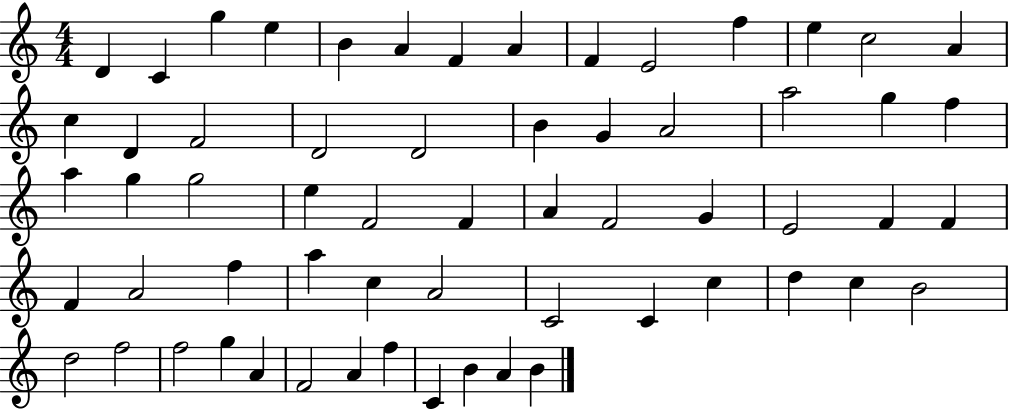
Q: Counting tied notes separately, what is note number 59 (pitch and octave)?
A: B4